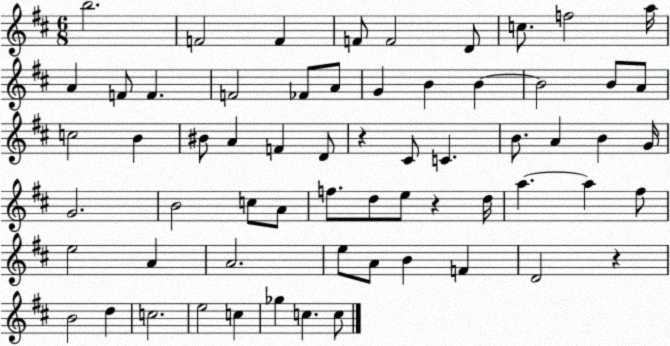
X:1
T:
M:6/8
L:1/8
K:D
b6 | =F4 =F2 | =F =F4 D | =c3/2 =f4 a/2 |
A2 =F =F3 | =F4 _F A | G2 B2 B2- | B4 B A |
=c4 B2 | ^B A2 =F2 D | z2 C =C3 | B3/2 A2 B2 G/2 |
G6 | B4 =c A | =f3/2 d e z2 d/2 | a3- a2 f |
e4 A2 | A6 | e A B2 =F2 | D4 z2 |
B4 d2 | =c6 | e4 =c2 | _g2 =c3 =c |]